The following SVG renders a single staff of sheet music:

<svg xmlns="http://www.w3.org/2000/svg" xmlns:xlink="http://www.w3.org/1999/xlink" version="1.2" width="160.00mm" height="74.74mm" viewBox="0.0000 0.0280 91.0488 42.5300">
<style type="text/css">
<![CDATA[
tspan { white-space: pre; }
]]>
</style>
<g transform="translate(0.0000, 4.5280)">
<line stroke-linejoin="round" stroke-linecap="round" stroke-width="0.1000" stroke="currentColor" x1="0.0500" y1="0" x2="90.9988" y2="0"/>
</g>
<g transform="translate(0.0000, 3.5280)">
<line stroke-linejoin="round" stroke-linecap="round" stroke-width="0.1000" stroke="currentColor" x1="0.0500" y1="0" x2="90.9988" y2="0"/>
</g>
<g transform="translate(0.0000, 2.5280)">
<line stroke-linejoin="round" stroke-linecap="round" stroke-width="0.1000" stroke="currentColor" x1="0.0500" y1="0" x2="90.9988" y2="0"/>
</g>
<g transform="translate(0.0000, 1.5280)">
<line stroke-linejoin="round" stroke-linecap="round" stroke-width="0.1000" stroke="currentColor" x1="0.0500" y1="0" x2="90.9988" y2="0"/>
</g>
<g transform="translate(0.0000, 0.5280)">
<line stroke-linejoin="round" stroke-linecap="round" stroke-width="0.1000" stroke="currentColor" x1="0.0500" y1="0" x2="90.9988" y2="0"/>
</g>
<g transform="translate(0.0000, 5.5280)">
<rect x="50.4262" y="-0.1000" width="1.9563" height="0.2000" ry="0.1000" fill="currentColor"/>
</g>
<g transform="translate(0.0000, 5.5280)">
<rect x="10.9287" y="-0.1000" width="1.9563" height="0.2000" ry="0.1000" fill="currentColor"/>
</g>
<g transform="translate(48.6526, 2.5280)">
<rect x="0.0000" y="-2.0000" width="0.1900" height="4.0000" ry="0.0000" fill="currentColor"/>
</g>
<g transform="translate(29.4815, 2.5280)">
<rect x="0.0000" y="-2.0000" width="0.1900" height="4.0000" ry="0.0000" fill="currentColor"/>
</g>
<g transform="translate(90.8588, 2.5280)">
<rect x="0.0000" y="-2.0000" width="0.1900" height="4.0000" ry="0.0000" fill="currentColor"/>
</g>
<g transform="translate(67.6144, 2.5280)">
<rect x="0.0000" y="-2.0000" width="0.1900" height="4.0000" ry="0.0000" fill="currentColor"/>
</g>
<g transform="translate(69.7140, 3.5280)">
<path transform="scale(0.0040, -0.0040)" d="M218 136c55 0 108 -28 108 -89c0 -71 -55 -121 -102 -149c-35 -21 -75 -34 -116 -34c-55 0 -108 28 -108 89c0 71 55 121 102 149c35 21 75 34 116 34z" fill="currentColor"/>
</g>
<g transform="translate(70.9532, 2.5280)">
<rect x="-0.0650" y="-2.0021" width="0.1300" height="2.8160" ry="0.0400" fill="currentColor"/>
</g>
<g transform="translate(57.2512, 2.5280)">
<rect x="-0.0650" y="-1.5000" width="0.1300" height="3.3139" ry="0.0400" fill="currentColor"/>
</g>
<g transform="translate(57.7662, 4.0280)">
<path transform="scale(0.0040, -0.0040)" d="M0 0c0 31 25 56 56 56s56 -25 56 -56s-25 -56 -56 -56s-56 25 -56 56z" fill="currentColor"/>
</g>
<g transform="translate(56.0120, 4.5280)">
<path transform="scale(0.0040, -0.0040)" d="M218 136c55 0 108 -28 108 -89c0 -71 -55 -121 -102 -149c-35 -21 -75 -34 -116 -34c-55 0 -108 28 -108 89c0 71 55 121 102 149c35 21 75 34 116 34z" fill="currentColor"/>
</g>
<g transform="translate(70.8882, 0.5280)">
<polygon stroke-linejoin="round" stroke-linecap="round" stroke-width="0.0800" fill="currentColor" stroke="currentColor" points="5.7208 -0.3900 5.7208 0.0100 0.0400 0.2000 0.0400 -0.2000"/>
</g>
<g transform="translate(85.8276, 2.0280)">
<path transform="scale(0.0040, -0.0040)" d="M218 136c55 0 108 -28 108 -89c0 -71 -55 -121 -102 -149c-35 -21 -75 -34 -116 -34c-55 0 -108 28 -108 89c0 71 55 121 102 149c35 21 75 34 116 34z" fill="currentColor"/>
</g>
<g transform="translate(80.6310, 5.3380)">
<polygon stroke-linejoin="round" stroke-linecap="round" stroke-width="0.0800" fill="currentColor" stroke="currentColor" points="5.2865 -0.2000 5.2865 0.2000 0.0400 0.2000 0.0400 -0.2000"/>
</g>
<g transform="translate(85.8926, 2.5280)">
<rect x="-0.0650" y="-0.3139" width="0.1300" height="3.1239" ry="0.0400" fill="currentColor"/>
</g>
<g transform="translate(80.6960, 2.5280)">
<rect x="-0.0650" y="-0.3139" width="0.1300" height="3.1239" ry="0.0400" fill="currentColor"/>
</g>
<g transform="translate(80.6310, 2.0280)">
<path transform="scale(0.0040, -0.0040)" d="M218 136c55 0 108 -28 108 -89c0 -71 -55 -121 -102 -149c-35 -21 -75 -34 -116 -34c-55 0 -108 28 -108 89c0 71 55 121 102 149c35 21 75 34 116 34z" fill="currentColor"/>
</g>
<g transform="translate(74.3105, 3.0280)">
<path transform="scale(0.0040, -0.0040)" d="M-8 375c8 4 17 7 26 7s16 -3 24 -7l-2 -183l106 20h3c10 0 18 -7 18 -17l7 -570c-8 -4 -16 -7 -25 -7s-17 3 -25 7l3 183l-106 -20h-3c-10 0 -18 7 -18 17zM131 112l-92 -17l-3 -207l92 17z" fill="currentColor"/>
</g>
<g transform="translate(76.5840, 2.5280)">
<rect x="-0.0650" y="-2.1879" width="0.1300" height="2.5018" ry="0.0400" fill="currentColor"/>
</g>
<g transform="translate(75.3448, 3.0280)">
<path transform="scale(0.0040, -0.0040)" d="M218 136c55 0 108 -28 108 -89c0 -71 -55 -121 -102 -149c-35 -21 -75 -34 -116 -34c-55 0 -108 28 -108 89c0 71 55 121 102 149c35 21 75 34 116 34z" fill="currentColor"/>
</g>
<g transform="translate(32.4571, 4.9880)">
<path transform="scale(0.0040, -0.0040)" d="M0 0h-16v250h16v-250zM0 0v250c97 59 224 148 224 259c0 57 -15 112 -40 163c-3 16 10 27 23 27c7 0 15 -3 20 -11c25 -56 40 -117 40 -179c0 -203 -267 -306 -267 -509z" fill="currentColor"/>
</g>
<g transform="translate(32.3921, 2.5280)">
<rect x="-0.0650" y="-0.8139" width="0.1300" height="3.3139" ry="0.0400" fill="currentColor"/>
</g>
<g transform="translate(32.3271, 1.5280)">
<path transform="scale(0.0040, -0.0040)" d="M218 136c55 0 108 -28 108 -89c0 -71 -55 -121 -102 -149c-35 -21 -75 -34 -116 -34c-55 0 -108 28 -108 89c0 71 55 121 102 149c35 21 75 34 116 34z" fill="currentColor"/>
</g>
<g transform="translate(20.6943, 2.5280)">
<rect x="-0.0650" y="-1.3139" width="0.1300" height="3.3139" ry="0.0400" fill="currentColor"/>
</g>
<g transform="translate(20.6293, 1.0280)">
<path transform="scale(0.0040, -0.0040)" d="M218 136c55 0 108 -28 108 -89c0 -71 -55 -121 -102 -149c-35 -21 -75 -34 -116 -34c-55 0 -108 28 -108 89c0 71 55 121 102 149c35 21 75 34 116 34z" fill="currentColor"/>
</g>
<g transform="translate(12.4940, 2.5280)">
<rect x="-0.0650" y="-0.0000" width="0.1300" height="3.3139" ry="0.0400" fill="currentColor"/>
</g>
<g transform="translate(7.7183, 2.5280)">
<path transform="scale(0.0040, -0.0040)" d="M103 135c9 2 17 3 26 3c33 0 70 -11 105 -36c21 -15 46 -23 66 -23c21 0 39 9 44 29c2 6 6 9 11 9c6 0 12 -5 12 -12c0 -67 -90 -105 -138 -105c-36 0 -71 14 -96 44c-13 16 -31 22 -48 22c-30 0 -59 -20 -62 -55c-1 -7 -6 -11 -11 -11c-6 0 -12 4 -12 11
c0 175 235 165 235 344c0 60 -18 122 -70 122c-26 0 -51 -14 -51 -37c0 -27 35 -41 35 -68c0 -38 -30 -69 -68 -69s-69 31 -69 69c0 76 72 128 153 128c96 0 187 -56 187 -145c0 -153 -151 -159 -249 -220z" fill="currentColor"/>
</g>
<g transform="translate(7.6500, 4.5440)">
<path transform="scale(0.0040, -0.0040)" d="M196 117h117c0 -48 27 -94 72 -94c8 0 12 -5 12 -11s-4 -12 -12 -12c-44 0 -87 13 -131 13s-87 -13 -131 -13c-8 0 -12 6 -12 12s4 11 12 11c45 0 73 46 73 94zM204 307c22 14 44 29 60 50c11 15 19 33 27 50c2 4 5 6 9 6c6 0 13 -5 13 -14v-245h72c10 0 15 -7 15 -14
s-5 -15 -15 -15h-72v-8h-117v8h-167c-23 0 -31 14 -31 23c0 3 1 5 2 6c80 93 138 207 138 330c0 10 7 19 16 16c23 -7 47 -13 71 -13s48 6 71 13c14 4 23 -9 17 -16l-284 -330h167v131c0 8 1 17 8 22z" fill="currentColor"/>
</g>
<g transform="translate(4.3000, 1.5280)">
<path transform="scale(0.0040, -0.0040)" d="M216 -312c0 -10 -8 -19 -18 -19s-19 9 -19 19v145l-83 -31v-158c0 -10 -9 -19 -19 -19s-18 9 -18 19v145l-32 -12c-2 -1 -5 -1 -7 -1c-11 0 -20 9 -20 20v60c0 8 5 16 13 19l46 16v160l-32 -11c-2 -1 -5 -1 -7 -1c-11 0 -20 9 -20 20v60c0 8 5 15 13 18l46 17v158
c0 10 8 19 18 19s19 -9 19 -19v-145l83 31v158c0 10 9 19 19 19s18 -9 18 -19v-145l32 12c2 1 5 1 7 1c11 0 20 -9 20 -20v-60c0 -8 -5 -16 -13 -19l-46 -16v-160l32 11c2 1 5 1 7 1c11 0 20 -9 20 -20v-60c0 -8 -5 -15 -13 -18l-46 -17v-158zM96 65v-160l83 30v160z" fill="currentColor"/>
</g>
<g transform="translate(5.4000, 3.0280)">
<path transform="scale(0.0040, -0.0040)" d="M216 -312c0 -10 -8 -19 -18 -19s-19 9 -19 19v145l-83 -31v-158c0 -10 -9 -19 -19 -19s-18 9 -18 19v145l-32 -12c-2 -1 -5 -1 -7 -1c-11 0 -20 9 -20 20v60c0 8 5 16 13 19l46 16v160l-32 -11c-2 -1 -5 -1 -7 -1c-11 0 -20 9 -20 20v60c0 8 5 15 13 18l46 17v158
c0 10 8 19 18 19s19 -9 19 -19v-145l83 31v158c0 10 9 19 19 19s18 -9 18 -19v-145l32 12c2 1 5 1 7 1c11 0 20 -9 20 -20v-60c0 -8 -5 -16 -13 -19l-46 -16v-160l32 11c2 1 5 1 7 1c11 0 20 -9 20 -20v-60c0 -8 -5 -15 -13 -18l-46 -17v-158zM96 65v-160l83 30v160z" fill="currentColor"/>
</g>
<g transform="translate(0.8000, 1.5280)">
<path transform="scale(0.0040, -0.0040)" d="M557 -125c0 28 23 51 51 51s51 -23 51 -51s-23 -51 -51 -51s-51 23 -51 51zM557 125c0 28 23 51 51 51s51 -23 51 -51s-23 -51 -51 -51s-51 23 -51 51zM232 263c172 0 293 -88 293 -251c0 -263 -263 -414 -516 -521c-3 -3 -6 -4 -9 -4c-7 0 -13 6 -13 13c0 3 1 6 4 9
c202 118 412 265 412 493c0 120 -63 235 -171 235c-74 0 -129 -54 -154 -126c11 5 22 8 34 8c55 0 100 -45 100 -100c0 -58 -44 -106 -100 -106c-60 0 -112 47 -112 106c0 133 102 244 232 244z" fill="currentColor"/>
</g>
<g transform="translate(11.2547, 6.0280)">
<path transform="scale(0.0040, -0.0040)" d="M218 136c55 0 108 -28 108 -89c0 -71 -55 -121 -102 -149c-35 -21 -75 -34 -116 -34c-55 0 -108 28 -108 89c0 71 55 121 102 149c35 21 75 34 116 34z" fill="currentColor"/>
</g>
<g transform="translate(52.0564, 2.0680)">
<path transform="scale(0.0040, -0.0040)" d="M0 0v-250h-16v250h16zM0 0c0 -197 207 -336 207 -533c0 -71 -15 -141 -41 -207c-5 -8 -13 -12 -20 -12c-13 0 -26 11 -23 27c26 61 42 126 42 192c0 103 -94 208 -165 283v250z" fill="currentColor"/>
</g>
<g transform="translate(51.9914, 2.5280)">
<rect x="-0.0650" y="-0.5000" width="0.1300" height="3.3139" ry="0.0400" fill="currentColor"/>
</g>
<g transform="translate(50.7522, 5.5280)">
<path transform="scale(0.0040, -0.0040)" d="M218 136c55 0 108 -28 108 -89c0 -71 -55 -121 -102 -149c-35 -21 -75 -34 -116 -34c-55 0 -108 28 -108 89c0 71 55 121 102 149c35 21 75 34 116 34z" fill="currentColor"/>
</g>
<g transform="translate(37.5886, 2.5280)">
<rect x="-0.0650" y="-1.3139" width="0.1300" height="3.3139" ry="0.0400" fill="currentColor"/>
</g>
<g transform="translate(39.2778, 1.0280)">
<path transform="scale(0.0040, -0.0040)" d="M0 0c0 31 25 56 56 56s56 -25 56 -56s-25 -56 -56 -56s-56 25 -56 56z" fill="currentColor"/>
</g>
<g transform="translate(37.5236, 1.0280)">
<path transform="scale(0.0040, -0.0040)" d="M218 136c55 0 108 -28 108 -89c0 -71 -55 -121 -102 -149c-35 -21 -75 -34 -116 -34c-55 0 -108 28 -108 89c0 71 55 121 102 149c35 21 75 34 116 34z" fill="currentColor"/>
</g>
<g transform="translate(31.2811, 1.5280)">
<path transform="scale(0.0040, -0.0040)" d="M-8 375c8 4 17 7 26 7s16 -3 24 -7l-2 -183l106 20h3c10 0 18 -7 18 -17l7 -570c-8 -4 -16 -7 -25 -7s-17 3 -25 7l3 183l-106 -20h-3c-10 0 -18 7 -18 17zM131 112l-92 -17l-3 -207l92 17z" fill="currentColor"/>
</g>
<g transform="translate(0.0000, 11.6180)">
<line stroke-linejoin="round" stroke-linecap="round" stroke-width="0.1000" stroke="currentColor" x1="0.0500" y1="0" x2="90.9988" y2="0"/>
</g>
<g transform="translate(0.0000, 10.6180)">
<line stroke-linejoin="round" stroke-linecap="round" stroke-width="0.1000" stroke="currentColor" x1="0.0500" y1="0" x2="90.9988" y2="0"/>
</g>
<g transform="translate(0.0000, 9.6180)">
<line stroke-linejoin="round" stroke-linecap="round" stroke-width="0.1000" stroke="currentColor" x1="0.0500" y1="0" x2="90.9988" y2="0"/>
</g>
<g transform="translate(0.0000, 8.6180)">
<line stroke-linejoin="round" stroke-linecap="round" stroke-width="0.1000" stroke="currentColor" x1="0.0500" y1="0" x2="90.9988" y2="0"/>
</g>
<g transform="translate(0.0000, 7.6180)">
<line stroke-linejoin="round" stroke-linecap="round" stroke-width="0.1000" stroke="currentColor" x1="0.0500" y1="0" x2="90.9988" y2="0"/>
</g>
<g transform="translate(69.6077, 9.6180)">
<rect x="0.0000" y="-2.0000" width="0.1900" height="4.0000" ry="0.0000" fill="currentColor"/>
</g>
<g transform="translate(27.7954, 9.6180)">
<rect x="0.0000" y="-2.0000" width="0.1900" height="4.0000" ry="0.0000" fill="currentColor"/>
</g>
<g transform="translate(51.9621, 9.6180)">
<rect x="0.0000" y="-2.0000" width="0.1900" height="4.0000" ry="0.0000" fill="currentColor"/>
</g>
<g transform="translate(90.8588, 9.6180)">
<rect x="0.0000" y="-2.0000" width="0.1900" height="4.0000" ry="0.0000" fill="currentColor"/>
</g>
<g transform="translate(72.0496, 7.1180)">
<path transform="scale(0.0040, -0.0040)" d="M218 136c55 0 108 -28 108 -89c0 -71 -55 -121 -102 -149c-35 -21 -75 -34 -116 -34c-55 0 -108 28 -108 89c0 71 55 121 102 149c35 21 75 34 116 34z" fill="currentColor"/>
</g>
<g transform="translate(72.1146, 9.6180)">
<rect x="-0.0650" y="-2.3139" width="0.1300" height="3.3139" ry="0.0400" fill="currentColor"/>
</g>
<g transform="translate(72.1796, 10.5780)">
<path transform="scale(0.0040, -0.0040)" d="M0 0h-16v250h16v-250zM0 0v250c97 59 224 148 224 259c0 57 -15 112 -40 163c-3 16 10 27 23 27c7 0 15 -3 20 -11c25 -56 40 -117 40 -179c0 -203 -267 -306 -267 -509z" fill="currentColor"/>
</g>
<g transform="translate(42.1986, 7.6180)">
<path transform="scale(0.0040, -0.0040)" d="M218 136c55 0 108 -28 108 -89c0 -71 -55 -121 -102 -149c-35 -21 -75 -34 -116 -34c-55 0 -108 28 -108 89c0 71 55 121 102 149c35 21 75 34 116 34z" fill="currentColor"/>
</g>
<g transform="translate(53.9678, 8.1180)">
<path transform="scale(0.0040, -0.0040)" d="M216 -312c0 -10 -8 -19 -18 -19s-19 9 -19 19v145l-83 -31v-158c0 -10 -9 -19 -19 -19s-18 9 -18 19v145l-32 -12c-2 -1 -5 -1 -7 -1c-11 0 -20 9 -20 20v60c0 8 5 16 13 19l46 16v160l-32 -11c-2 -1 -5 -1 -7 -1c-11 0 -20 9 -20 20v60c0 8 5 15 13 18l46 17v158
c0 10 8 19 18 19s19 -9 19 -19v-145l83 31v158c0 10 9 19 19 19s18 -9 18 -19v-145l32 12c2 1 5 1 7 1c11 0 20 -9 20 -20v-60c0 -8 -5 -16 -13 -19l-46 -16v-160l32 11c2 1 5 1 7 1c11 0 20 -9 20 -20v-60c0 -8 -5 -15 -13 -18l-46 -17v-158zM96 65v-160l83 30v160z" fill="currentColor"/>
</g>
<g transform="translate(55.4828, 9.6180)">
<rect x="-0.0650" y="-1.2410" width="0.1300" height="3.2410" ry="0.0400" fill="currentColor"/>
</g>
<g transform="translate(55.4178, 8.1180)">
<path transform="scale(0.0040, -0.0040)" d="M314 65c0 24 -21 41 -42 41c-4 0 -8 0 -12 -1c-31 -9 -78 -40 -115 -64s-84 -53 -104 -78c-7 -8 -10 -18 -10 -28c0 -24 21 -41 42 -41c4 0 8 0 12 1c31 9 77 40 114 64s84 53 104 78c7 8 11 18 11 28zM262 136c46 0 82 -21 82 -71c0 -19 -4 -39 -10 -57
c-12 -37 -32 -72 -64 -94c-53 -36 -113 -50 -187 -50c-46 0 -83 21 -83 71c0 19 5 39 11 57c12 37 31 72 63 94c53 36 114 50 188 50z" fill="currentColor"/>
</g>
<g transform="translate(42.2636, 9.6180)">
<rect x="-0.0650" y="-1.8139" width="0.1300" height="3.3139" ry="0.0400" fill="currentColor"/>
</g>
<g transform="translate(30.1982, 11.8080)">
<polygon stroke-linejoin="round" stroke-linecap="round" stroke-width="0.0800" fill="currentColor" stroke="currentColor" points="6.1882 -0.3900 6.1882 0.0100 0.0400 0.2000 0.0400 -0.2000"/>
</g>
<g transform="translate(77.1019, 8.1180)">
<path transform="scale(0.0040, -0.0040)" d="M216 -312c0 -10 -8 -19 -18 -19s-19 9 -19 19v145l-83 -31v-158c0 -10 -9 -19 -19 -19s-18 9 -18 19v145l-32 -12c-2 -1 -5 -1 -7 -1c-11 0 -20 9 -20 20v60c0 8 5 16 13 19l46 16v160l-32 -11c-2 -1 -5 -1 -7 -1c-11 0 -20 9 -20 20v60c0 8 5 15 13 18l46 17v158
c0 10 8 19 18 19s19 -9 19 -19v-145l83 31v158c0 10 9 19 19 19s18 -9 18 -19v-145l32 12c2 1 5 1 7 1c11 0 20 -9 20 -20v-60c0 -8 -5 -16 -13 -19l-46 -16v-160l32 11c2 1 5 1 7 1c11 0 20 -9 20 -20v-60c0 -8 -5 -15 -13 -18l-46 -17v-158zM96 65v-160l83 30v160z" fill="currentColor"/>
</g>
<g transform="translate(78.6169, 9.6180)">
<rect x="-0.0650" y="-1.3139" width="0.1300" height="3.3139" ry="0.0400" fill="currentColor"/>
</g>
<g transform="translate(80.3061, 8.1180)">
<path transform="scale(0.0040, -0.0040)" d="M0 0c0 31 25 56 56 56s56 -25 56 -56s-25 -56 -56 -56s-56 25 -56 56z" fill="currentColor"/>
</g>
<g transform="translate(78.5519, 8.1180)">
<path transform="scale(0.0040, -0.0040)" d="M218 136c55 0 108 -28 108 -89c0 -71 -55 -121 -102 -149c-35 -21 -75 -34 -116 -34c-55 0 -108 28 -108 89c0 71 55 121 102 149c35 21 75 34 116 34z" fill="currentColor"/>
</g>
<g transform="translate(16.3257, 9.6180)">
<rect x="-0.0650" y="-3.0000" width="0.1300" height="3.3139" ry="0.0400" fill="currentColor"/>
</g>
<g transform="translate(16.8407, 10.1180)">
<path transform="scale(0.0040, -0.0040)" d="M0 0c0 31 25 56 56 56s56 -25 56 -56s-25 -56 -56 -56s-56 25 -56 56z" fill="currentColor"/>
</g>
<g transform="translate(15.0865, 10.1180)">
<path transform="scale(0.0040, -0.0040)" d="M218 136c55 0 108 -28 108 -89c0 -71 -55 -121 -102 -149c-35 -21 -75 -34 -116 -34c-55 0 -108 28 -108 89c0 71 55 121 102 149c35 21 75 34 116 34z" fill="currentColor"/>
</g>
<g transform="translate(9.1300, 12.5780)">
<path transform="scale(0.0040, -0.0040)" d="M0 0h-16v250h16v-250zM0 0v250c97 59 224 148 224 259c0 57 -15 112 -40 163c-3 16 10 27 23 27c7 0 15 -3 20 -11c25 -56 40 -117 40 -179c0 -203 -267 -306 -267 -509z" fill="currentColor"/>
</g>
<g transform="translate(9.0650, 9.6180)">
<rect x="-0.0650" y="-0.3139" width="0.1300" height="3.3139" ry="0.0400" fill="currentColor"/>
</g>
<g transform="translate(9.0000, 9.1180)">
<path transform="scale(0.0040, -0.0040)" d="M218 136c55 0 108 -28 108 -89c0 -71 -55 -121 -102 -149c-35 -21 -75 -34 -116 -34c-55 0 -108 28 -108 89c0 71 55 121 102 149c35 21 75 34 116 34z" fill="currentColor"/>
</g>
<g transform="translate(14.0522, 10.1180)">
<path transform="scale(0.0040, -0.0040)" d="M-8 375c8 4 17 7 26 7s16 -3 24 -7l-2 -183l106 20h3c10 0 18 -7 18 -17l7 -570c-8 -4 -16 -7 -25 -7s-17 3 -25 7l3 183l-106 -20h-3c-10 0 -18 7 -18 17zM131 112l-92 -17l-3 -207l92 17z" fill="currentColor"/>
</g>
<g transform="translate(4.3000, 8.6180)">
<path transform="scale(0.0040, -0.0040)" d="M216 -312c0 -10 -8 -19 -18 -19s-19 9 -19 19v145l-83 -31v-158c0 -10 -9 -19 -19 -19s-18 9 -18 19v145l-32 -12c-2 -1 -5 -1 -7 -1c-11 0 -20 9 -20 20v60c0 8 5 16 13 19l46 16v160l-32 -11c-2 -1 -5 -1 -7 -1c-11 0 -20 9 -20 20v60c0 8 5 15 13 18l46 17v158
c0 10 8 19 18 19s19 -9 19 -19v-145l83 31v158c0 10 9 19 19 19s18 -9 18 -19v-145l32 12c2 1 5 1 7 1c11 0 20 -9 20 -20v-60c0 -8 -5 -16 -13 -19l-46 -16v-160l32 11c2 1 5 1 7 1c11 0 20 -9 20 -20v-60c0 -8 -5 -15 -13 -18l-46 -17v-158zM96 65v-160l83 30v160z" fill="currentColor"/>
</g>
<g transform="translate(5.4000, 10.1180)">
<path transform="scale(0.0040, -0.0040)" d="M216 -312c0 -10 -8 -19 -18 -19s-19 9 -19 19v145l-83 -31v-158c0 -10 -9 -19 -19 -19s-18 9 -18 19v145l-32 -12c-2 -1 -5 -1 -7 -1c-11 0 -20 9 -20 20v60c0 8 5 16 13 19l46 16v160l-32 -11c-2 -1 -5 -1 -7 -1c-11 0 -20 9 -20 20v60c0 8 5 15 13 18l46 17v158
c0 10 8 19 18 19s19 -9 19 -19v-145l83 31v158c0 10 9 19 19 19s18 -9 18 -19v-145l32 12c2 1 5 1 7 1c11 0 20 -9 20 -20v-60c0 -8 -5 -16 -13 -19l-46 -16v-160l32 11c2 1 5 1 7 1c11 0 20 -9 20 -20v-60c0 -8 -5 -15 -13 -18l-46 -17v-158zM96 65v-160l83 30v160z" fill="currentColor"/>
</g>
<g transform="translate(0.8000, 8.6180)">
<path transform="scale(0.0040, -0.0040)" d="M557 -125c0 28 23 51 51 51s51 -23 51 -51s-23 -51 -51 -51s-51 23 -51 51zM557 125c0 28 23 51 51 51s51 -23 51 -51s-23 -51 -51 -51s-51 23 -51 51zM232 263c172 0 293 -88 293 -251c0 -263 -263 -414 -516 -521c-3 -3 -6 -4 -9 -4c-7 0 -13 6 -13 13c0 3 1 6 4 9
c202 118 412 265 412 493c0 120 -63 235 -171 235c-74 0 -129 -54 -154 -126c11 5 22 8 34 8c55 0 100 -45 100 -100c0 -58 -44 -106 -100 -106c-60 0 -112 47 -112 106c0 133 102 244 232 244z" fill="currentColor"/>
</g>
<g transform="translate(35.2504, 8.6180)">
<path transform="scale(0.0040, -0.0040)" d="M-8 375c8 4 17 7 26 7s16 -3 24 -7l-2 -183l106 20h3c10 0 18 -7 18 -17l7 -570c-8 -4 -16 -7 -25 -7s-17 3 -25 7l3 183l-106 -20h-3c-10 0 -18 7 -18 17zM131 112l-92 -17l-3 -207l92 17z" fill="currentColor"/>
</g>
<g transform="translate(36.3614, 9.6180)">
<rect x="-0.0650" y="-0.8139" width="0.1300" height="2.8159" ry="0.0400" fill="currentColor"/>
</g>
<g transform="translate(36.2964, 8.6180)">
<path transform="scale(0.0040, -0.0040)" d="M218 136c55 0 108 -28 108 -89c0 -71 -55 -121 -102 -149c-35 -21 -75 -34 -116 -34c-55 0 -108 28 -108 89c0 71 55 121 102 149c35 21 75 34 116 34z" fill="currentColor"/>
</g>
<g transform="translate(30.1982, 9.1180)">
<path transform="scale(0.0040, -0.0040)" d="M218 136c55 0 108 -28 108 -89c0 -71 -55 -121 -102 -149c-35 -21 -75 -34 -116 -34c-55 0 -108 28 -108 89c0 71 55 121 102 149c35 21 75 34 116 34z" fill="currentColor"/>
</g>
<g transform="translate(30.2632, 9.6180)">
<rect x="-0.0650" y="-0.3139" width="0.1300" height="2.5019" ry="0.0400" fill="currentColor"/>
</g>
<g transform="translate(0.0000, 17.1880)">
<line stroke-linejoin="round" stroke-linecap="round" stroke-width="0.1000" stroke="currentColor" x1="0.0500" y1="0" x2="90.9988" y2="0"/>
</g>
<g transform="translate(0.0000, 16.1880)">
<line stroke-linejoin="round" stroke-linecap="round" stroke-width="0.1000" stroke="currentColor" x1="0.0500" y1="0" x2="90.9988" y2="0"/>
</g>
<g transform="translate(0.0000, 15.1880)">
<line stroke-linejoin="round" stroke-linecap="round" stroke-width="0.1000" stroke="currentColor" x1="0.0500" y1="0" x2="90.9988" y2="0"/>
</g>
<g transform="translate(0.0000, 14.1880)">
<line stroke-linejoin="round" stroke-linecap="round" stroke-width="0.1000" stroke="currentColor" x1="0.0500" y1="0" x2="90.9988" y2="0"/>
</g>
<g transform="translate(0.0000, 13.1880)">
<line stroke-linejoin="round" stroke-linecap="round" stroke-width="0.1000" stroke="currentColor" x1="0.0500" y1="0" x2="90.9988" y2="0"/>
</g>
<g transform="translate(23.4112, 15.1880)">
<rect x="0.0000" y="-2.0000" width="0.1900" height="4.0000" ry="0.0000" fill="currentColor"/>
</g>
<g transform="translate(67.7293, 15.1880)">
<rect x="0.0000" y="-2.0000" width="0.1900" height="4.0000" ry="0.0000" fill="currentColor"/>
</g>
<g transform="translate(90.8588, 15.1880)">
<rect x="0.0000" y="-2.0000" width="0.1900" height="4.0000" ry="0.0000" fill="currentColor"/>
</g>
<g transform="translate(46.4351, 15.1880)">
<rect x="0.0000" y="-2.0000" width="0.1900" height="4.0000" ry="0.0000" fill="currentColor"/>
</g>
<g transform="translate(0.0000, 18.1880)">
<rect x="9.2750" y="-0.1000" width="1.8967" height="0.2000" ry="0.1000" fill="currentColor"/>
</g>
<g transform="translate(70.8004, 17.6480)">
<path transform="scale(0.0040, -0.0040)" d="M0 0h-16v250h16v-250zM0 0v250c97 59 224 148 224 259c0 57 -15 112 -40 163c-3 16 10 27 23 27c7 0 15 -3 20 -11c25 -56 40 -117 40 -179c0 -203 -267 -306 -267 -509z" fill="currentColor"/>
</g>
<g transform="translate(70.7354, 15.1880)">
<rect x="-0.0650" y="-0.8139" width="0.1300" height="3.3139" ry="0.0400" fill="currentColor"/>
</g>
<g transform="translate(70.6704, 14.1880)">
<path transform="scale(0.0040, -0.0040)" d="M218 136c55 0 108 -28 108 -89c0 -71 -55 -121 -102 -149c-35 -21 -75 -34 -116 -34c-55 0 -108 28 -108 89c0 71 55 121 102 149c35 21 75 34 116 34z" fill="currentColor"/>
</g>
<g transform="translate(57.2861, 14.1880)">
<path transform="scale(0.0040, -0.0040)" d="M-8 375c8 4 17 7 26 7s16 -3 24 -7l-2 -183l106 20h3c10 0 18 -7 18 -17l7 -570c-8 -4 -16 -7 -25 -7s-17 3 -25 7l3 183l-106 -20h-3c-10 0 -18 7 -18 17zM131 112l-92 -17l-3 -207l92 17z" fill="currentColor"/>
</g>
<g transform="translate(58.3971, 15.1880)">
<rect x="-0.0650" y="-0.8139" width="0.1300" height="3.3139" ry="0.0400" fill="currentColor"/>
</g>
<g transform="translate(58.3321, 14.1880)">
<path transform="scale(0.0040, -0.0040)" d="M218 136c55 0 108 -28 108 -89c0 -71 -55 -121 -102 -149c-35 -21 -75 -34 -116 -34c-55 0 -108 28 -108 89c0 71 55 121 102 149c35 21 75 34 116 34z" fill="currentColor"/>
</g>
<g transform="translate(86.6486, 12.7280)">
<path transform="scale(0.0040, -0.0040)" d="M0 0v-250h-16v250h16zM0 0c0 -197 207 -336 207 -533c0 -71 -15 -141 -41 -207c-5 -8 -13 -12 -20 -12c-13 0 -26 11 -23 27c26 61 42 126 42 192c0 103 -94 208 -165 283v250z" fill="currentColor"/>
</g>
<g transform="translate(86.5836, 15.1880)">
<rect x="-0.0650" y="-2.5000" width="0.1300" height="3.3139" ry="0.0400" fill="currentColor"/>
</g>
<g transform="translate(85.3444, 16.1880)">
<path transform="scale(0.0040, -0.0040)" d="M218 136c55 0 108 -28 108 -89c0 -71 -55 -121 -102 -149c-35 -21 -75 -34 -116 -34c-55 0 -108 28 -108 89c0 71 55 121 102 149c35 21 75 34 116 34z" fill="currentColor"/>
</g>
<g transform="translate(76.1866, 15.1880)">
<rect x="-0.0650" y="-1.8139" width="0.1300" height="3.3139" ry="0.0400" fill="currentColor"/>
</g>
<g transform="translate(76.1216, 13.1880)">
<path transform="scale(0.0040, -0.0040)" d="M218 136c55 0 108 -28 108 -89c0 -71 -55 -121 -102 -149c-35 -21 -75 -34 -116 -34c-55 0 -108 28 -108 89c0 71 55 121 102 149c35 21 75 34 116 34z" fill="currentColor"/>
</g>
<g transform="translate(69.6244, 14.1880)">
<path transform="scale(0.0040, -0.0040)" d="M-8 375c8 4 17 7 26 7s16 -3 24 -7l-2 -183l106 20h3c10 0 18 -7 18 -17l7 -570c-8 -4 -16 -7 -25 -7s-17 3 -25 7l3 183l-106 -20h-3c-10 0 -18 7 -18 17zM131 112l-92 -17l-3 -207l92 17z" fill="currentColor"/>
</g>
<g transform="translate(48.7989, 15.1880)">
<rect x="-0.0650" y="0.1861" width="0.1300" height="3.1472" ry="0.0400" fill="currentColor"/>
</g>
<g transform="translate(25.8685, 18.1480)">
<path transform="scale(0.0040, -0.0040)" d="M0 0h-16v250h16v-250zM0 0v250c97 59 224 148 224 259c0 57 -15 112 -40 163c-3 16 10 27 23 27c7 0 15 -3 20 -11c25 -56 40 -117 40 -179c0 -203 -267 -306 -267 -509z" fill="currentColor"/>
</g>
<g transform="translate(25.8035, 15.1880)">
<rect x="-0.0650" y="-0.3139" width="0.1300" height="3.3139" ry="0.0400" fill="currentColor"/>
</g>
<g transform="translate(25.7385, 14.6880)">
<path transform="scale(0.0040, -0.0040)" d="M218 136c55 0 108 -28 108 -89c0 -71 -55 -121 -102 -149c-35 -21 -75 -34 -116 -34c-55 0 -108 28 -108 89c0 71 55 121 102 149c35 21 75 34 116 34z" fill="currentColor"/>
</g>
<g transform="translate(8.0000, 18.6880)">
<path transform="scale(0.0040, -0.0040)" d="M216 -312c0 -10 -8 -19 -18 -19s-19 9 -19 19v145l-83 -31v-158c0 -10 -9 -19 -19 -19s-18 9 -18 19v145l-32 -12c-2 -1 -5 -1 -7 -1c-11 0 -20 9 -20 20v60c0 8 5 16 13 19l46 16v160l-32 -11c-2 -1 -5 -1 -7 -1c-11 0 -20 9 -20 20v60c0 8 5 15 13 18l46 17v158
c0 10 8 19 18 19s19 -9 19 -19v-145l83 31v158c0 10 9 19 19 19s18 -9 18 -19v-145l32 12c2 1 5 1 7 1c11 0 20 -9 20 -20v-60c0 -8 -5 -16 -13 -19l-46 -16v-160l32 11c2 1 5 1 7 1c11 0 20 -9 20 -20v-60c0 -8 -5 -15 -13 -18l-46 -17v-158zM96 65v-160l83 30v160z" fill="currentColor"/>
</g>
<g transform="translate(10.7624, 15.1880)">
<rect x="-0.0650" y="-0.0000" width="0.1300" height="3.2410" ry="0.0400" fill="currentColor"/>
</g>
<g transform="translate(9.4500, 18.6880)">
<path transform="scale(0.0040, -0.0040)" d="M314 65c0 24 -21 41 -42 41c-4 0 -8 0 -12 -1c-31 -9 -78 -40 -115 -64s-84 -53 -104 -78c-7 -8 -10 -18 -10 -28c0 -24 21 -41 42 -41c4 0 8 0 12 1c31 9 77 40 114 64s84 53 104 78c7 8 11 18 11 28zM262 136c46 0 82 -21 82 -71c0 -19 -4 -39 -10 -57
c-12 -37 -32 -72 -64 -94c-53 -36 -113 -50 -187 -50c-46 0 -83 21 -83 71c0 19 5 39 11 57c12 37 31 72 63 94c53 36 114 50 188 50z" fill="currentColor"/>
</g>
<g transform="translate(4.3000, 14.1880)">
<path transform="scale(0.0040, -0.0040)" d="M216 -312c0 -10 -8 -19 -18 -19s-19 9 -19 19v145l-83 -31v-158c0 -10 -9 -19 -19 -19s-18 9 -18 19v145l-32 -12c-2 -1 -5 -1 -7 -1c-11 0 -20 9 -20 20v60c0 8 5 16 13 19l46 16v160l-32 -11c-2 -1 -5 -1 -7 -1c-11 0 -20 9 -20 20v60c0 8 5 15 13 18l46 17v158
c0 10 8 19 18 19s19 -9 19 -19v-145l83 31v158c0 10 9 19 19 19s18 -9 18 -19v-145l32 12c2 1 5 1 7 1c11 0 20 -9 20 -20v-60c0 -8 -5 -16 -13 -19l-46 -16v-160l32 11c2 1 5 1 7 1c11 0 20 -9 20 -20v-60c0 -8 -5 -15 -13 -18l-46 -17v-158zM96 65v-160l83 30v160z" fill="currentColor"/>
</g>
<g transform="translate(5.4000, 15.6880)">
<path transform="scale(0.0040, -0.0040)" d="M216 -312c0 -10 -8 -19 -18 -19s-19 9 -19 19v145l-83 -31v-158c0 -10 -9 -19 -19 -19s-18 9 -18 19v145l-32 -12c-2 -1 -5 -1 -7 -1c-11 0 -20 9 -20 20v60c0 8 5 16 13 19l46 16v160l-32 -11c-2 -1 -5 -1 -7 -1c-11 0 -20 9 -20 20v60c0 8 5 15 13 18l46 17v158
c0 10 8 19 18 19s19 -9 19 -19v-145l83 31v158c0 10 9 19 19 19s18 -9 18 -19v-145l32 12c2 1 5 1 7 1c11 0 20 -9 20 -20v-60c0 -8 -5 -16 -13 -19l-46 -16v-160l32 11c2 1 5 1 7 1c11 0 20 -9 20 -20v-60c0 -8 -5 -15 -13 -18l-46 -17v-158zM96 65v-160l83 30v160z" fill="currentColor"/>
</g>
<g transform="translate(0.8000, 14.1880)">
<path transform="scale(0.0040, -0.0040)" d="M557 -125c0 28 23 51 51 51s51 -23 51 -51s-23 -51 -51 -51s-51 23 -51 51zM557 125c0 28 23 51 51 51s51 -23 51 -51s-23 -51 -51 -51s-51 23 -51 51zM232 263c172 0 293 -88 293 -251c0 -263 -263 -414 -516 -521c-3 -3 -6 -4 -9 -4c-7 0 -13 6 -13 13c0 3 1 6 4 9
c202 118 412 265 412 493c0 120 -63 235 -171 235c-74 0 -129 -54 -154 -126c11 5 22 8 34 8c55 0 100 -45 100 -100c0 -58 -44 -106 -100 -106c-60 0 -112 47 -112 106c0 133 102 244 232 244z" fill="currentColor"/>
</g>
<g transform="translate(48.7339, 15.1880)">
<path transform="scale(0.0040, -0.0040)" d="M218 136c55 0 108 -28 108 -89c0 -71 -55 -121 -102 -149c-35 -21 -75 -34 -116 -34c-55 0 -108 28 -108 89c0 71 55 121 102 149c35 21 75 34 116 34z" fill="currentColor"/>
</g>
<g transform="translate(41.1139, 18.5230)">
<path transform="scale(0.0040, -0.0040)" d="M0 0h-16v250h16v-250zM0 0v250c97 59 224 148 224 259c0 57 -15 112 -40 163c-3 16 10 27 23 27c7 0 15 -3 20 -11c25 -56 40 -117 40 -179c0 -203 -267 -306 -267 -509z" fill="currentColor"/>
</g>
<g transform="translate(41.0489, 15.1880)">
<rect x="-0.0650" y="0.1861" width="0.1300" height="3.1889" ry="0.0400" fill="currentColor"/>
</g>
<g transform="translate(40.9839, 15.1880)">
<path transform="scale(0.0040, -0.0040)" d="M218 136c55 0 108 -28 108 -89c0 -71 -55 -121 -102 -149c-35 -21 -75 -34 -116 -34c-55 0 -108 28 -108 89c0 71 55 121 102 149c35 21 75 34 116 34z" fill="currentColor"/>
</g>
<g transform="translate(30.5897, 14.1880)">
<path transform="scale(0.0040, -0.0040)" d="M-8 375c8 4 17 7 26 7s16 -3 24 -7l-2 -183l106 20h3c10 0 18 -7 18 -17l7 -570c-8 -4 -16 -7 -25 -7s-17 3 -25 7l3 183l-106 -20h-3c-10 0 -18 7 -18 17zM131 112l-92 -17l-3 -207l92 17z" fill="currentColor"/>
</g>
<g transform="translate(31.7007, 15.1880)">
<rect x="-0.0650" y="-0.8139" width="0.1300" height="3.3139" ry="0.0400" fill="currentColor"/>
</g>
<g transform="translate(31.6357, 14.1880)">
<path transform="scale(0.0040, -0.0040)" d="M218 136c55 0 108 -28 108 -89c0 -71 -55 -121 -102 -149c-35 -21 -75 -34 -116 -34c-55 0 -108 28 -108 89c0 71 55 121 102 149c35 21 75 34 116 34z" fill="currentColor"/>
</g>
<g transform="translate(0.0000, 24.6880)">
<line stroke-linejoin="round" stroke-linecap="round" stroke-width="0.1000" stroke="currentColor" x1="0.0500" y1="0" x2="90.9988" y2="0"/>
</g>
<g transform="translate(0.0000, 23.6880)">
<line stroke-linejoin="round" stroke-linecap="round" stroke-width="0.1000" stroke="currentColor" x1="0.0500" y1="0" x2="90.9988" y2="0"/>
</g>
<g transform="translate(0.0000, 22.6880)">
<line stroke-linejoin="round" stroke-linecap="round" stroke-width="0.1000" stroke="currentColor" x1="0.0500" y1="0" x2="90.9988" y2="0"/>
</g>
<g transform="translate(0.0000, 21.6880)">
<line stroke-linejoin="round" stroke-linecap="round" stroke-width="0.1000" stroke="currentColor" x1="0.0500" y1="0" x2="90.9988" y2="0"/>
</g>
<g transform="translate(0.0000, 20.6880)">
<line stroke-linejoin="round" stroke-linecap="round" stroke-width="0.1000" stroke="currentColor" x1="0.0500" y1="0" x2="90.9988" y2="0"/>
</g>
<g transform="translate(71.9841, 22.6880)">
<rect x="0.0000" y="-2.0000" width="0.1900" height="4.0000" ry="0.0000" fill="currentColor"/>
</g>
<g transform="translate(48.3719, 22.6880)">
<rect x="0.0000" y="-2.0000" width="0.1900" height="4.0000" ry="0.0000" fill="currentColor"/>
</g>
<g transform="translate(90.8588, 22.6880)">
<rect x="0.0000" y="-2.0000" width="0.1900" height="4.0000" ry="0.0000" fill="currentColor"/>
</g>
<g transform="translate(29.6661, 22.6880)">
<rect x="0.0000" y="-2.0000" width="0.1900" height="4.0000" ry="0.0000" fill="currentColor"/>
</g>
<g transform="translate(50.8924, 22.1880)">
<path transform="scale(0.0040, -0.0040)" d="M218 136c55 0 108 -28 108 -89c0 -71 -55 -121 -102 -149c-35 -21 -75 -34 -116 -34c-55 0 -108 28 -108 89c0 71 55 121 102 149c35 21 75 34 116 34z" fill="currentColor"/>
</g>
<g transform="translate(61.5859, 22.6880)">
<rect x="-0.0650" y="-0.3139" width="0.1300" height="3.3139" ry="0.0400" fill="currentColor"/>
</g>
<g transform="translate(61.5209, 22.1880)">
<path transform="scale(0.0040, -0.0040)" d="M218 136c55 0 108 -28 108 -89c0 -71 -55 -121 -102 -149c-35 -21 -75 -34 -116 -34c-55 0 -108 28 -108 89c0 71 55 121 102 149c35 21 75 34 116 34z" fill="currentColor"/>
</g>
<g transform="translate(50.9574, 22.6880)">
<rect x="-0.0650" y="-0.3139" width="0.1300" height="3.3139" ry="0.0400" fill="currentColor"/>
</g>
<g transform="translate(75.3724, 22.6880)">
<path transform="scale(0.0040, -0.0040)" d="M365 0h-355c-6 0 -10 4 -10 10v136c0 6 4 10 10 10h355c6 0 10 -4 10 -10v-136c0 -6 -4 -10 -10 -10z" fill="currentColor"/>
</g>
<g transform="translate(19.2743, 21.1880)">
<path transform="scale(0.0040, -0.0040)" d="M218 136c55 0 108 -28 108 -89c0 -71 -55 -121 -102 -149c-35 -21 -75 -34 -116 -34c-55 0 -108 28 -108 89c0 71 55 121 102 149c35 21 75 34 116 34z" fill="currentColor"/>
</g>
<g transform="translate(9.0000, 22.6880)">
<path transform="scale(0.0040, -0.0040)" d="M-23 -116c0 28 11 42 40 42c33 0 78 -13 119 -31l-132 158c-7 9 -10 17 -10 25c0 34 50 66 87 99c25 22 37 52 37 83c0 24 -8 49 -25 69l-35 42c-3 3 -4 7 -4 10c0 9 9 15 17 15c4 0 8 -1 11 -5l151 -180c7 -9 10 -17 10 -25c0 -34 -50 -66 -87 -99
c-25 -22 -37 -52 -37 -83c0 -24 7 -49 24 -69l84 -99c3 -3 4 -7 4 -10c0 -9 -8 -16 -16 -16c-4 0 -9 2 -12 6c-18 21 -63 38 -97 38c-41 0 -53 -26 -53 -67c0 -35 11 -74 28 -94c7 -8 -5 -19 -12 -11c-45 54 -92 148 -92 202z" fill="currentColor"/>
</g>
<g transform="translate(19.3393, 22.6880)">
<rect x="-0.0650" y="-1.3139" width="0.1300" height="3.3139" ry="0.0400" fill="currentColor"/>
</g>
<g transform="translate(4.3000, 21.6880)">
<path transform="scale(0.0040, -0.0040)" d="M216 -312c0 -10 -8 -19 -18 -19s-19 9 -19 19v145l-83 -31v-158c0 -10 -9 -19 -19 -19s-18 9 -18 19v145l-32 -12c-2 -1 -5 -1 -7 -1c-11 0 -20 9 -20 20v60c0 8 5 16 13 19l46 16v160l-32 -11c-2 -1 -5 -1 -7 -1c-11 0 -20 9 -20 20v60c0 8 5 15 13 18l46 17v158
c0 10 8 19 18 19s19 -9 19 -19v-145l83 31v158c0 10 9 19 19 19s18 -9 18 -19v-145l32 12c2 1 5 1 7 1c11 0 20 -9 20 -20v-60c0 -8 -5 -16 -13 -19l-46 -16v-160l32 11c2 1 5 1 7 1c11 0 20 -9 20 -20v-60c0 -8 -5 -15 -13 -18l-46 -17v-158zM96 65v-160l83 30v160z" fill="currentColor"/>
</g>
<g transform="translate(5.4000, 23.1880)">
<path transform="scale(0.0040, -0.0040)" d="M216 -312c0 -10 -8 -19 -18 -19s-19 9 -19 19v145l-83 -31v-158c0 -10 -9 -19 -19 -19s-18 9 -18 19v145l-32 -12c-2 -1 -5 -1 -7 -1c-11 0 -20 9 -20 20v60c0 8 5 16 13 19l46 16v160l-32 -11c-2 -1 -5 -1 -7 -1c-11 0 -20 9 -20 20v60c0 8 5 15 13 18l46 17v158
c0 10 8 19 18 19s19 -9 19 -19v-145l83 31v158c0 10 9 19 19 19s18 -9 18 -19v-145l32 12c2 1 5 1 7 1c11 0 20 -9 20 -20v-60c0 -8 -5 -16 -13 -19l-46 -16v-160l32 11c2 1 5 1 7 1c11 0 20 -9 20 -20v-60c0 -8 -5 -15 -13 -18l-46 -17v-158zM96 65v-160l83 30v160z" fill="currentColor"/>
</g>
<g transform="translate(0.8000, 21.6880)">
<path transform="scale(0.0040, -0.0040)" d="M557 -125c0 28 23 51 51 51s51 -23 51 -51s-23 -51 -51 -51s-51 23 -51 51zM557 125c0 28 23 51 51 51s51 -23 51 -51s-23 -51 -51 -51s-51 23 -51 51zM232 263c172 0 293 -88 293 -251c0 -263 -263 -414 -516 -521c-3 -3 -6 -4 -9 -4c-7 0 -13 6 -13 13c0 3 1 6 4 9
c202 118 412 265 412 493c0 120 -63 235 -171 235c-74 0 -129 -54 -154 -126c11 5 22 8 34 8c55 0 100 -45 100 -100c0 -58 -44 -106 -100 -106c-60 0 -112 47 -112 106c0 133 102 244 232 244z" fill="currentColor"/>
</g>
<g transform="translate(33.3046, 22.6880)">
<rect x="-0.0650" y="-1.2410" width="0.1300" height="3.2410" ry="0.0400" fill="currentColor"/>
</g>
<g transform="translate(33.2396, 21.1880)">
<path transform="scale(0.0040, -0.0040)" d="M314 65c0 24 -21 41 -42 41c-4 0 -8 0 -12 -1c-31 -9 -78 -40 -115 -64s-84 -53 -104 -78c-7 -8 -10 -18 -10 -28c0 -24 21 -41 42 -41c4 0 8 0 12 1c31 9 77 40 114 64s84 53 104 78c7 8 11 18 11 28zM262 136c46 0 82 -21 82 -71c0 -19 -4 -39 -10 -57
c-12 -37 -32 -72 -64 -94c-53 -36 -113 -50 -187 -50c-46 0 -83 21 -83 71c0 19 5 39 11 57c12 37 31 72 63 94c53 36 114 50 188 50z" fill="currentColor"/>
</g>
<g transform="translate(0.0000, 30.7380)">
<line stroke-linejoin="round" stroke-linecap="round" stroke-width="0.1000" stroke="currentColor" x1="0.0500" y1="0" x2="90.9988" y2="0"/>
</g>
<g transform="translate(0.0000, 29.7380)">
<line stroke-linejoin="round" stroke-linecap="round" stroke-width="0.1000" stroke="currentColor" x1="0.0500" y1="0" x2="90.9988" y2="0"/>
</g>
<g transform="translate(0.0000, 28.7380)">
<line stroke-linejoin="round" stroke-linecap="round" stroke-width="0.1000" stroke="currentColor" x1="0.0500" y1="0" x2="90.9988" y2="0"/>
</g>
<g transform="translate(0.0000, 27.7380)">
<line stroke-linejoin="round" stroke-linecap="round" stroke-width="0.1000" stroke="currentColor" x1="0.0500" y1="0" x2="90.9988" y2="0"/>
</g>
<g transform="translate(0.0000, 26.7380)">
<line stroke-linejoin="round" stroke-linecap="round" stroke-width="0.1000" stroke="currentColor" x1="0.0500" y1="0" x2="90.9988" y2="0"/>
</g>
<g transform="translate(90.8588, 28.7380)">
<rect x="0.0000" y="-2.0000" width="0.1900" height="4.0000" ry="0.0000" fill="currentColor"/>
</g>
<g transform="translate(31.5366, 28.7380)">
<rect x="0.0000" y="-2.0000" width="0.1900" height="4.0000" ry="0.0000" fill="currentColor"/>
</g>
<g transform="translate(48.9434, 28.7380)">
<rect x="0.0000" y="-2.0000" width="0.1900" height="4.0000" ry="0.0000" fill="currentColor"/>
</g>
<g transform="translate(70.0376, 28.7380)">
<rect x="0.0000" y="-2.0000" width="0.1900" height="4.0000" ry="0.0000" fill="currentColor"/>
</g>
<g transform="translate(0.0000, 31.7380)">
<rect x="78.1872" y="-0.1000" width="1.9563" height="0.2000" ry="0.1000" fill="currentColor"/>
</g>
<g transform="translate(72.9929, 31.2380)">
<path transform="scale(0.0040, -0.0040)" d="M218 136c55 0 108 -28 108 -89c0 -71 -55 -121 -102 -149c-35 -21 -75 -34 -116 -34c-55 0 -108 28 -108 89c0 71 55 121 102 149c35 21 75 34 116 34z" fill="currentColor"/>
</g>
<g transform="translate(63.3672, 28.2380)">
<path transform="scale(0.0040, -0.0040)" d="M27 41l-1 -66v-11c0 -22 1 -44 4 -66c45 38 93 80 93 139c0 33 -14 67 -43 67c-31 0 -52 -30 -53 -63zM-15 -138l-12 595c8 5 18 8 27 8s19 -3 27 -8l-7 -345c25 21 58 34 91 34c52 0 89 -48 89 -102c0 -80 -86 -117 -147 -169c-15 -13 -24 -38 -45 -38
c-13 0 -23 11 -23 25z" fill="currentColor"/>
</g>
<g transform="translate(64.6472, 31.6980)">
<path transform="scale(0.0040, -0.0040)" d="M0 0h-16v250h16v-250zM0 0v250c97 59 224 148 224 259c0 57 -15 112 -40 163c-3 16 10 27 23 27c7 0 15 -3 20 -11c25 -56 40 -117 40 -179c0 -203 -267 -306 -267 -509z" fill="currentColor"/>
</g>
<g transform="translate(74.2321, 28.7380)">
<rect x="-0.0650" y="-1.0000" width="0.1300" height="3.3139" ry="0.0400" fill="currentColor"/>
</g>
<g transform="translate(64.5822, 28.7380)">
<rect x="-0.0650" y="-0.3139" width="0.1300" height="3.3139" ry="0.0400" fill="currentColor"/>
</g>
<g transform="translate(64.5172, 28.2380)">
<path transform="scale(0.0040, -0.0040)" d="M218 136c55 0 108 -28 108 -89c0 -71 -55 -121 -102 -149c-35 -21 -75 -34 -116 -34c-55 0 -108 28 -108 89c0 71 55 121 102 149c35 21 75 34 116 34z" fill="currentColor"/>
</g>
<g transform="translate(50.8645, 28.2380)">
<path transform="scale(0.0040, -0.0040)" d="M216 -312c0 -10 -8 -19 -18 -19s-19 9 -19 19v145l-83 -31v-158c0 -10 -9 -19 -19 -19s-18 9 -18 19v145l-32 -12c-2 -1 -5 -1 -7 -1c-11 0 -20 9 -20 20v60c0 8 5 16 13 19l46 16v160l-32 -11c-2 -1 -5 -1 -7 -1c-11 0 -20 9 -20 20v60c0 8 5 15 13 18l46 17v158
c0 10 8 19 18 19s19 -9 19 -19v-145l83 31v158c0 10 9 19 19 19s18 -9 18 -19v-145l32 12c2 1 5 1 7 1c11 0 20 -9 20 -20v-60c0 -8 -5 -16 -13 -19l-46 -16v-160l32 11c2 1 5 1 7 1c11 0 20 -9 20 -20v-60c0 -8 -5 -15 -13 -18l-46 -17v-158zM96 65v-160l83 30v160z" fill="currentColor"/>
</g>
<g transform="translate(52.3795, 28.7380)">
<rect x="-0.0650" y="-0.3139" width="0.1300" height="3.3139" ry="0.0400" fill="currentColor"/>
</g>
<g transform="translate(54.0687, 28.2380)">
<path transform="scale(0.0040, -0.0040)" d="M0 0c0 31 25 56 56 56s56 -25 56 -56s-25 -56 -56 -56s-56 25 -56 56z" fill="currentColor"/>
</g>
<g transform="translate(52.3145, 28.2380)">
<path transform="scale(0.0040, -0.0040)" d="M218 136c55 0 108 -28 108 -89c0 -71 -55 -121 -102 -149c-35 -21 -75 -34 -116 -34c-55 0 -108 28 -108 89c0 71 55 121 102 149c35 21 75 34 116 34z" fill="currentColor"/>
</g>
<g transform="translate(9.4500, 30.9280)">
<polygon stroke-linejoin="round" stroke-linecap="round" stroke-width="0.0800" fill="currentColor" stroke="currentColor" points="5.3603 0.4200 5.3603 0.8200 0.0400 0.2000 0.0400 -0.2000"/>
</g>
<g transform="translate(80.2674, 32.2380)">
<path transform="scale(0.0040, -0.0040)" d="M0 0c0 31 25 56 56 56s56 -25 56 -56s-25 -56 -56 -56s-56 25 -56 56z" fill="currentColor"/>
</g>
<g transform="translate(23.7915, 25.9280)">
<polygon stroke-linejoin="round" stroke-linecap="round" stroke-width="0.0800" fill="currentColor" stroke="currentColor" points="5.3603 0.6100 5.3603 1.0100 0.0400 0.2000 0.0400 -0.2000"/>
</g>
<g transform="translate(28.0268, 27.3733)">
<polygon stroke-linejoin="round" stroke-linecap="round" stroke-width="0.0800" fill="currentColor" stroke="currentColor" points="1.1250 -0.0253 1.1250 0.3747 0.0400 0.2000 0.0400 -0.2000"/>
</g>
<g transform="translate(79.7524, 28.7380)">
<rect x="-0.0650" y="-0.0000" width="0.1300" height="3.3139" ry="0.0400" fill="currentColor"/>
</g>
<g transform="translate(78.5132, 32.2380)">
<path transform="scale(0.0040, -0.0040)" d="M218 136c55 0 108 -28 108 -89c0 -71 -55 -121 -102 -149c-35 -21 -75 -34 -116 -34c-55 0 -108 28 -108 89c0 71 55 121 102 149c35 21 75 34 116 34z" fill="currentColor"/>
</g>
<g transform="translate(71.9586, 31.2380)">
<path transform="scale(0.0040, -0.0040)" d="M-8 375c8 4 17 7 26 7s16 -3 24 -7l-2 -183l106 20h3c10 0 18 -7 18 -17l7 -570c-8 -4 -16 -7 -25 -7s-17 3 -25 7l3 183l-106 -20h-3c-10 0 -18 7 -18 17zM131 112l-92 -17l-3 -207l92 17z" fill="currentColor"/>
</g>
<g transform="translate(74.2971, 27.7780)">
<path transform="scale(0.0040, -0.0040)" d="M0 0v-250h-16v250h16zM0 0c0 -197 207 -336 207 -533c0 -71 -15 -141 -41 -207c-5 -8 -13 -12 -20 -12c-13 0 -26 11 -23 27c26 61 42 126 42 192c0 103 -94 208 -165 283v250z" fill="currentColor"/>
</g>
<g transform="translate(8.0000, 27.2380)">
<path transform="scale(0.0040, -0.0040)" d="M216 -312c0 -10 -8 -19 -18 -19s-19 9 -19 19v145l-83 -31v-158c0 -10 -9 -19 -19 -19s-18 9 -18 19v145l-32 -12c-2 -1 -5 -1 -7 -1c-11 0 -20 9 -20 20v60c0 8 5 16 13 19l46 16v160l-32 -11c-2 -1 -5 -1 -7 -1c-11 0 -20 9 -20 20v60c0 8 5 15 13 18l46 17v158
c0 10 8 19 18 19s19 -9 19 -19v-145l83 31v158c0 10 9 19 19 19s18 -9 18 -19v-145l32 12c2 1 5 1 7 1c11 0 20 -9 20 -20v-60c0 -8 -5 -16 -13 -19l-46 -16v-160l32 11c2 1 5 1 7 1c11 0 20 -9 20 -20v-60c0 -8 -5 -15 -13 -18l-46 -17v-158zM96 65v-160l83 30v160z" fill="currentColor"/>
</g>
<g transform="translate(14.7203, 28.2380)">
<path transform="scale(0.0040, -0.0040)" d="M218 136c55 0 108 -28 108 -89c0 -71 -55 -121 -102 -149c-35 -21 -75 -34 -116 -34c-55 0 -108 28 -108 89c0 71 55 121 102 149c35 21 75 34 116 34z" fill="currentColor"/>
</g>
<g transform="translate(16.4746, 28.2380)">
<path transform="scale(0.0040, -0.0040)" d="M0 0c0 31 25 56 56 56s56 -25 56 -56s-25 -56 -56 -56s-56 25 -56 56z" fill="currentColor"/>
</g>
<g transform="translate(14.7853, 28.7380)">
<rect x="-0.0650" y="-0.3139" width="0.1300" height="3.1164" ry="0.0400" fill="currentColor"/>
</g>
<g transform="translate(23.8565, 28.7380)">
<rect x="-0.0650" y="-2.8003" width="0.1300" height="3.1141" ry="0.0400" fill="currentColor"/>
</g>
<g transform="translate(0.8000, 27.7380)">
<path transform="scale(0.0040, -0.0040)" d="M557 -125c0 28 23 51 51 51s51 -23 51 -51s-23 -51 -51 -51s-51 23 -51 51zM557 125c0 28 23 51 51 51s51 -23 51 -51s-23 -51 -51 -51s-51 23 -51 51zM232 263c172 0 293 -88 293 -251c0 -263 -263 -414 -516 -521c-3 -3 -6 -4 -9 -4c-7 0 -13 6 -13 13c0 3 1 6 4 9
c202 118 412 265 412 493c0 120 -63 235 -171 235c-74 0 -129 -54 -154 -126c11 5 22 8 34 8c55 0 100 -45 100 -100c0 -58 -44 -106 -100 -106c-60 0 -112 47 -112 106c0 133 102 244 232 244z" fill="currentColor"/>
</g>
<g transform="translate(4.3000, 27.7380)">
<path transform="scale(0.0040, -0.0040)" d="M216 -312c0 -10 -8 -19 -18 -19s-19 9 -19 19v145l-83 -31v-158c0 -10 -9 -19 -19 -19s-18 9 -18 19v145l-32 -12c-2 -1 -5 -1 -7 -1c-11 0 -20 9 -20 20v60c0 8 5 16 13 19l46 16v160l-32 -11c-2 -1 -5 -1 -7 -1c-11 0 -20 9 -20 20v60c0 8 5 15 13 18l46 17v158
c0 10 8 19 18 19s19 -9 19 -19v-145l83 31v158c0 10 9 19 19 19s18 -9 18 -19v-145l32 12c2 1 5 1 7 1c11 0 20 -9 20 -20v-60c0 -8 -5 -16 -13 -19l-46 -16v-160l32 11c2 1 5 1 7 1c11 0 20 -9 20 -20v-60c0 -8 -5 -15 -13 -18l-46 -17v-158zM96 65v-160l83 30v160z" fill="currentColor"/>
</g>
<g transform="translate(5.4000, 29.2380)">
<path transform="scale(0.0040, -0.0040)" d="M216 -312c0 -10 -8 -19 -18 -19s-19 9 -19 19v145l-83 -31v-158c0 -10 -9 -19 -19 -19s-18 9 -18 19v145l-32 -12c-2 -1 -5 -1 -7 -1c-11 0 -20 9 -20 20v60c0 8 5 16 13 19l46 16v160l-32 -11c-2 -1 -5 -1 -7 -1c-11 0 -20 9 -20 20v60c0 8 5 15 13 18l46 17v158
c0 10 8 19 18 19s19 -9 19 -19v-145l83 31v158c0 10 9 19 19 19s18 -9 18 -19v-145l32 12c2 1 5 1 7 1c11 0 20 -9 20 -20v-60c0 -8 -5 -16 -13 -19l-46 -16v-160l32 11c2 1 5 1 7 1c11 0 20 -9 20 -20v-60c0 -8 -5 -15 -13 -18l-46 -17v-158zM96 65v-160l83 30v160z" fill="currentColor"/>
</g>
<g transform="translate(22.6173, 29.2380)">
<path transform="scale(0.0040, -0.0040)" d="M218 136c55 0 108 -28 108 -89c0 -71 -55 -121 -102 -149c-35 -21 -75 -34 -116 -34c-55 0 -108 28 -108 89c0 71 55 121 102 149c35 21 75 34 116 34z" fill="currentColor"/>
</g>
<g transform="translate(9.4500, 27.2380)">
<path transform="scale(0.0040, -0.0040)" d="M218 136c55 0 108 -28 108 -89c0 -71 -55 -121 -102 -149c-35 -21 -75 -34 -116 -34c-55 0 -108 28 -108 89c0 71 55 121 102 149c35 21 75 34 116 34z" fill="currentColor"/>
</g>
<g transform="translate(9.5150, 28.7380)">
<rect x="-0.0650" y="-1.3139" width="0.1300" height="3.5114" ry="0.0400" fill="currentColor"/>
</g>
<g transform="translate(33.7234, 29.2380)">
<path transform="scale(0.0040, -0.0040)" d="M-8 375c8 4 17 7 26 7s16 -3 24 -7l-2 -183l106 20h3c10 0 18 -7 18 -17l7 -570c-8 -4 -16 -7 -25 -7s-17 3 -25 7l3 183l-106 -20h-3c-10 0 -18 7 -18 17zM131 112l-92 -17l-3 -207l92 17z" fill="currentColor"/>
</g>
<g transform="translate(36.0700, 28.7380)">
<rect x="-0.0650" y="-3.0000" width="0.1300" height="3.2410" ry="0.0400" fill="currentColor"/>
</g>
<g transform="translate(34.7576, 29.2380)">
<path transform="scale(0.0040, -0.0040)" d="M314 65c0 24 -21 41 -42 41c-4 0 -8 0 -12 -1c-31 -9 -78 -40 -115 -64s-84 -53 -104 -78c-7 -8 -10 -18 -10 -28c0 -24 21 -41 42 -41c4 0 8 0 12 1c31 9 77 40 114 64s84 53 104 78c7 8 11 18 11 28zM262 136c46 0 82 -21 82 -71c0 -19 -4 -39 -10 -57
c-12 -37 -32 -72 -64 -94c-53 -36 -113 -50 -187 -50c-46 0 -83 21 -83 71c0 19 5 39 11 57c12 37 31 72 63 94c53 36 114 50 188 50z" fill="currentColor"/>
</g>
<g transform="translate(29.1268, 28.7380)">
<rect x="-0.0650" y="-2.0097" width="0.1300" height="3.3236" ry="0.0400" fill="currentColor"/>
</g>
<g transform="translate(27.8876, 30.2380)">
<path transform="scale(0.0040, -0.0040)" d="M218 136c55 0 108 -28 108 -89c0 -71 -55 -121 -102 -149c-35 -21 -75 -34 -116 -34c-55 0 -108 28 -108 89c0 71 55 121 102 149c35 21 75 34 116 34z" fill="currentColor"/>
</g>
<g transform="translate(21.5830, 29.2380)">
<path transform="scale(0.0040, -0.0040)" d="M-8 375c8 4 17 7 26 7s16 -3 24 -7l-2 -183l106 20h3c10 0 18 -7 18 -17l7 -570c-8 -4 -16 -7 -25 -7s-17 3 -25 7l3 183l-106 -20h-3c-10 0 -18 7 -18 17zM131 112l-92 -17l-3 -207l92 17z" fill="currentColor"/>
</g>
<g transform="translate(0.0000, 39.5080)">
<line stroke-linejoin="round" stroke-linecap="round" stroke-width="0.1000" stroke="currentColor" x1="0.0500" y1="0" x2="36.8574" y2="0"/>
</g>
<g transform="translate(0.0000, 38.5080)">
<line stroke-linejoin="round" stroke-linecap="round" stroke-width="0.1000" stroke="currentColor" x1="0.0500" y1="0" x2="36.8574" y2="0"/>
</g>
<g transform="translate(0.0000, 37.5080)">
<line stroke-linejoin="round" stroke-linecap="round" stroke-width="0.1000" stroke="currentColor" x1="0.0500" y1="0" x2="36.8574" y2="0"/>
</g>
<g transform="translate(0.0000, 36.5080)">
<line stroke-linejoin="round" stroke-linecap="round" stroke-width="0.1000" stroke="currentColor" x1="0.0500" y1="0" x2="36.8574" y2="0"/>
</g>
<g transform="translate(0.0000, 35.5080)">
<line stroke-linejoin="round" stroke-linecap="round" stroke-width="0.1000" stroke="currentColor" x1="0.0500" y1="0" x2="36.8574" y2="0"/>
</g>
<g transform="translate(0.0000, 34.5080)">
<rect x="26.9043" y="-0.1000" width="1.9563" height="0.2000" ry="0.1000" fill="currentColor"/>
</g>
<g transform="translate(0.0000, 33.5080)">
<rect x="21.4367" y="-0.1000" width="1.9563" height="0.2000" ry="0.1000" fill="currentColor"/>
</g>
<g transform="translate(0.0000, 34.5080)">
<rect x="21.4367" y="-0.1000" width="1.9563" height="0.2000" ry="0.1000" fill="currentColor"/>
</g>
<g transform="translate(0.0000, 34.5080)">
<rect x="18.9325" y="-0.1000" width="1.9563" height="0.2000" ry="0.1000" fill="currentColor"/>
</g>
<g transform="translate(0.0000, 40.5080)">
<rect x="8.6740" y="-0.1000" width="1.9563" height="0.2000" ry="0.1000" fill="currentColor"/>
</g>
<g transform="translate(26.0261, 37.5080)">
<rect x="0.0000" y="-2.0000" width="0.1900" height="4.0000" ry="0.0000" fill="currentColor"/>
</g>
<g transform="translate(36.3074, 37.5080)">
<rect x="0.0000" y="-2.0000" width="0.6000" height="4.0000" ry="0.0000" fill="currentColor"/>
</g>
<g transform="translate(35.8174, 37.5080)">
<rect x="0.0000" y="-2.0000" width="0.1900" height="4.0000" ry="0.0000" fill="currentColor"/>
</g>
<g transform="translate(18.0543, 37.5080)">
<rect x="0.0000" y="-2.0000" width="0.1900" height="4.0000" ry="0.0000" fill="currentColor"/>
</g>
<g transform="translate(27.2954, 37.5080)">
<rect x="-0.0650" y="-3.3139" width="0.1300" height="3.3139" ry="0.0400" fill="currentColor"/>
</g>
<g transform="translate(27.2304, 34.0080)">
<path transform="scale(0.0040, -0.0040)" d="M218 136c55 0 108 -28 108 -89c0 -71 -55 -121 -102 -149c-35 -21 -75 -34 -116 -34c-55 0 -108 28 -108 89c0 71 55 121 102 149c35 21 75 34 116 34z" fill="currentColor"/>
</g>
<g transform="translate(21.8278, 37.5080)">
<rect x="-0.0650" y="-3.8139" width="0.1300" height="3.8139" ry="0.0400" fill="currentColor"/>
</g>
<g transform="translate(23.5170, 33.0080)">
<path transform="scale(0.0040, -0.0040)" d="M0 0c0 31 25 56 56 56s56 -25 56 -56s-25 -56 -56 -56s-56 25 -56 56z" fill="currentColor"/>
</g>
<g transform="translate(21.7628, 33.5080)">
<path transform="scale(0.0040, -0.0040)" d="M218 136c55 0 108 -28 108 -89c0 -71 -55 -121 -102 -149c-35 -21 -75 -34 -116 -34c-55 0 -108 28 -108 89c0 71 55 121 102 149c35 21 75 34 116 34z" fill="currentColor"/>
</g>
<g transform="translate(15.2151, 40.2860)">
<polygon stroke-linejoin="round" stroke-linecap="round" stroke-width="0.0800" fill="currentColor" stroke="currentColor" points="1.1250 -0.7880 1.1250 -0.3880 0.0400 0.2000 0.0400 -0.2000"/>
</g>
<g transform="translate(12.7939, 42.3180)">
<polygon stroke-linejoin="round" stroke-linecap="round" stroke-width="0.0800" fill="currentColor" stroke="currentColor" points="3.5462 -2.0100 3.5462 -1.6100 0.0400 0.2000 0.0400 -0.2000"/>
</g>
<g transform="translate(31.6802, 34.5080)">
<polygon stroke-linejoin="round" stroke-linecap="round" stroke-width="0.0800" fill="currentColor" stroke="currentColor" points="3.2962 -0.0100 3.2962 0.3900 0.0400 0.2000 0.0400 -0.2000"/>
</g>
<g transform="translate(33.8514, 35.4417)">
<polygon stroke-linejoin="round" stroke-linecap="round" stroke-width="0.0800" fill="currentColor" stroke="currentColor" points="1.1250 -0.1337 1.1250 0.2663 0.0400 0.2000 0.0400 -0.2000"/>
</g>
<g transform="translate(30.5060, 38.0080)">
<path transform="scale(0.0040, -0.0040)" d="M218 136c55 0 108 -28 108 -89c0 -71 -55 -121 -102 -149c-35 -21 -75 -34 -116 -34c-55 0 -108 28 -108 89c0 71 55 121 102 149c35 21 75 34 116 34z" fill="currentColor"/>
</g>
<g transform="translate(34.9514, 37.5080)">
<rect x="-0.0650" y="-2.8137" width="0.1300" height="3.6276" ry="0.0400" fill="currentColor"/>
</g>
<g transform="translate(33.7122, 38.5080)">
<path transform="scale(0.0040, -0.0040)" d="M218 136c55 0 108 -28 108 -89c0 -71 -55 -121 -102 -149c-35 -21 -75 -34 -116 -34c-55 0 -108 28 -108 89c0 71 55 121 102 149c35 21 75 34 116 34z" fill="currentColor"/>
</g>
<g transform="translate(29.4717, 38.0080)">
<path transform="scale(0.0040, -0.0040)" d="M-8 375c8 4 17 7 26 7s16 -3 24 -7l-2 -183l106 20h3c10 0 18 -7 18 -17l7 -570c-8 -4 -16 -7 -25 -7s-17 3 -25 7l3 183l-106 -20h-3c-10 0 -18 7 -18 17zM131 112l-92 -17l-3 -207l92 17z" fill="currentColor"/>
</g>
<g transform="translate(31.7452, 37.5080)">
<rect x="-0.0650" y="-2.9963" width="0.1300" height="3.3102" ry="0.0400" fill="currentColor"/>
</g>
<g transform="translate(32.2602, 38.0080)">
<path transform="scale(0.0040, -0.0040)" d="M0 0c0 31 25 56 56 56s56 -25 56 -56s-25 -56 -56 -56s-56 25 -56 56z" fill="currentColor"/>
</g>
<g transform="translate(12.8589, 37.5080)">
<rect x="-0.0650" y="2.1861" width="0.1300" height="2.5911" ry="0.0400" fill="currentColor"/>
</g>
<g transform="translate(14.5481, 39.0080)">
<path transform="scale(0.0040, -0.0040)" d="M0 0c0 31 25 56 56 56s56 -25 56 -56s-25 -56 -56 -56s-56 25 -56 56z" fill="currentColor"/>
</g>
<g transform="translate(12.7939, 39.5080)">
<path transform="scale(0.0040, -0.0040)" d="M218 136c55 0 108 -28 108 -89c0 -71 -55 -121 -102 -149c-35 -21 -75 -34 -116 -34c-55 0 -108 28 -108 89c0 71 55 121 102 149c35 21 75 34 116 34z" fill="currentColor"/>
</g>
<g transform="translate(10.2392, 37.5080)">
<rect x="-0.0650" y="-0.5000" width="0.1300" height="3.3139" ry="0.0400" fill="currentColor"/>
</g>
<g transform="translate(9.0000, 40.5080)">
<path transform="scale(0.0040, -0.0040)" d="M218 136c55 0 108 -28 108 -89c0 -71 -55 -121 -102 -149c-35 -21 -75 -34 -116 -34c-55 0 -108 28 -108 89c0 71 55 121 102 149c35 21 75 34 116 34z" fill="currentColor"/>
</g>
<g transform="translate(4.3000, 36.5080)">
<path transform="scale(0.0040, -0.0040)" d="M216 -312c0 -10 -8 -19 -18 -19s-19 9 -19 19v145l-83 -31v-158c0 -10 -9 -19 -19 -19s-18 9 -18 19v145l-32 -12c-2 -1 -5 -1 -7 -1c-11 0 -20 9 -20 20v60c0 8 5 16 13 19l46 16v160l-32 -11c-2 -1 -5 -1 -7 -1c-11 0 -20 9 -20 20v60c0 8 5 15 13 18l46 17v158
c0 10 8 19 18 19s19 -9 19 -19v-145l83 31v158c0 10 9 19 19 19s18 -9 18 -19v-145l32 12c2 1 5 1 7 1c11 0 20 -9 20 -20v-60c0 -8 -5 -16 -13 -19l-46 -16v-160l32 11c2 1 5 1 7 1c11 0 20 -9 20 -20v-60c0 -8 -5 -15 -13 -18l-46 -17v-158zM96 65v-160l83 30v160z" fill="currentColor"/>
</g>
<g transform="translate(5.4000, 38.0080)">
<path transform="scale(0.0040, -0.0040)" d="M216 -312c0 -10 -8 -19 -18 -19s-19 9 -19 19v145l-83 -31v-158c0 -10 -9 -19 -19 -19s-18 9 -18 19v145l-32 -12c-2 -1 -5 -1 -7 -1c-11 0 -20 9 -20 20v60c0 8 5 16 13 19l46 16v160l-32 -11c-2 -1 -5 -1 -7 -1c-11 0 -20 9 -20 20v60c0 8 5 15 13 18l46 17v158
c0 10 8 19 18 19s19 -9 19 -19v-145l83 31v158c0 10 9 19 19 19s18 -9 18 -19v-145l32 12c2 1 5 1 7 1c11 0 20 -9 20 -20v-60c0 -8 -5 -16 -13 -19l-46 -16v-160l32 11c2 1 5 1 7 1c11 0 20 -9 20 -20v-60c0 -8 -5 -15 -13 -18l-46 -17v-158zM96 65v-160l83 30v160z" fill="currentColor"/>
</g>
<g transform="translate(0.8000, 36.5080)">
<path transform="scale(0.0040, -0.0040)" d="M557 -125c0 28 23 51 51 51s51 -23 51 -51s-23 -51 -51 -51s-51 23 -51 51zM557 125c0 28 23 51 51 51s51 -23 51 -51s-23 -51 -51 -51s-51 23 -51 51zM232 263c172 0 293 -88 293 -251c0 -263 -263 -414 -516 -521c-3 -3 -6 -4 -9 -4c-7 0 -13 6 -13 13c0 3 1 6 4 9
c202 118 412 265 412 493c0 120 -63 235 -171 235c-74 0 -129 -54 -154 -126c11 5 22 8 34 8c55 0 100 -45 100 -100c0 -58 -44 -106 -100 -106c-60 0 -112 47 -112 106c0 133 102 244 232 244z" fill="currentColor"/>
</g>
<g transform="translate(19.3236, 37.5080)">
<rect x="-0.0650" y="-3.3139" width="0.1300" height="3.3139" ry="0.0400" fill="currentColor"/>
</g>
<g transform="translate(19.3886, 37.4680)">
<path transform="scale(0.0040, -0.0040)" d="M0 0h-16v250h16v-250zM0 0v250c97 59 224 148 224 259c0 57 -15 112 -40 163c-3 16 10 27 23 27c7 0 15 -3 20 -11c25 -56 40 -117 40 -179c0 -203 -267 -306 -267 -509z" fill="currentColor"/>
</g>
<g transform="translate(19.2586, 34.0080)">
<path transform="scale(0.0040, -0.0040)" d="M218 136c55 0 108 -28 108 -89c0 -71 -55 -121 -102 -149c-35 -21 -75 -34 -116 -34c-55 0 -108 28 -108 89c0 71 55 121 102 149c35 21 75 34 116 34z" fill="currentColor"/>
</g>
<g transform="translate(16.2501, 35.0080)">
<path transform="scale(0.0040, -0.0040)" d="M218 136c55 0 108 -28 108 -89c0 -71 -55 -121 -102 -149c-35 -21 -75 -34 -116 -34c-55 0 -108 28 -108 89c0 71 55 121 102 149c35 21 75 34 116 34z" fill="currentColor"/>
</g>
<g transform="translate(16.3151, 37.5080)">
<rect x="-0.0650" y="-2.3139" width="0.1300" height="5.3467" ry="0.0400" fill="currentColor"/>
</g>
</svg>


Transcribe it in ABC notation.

X:1
T:
M:2/4
L:1/8
K:D clef=bass
D,,2 G,2 | =F, G,3 | E,, G,,3 | B,, =C, E, E, |
E, =C,3 | E, =F, A,2 | ^G,4 | B, ^G,3 |
^D,,4 | E, =F,2 D, | D,2 =F,2 | =F, A,2 B,, |
z2 G,2 | G,4 | E,2 E,2 | z4 |
^G, E,3/2 =C, A,,/2 | =C,4 | ^E,3 _E, | =F,, D,,3 |
E,,2 G,,3/2 B,/2 | D E3 | D2 =C,3/2 B,,/2 |]